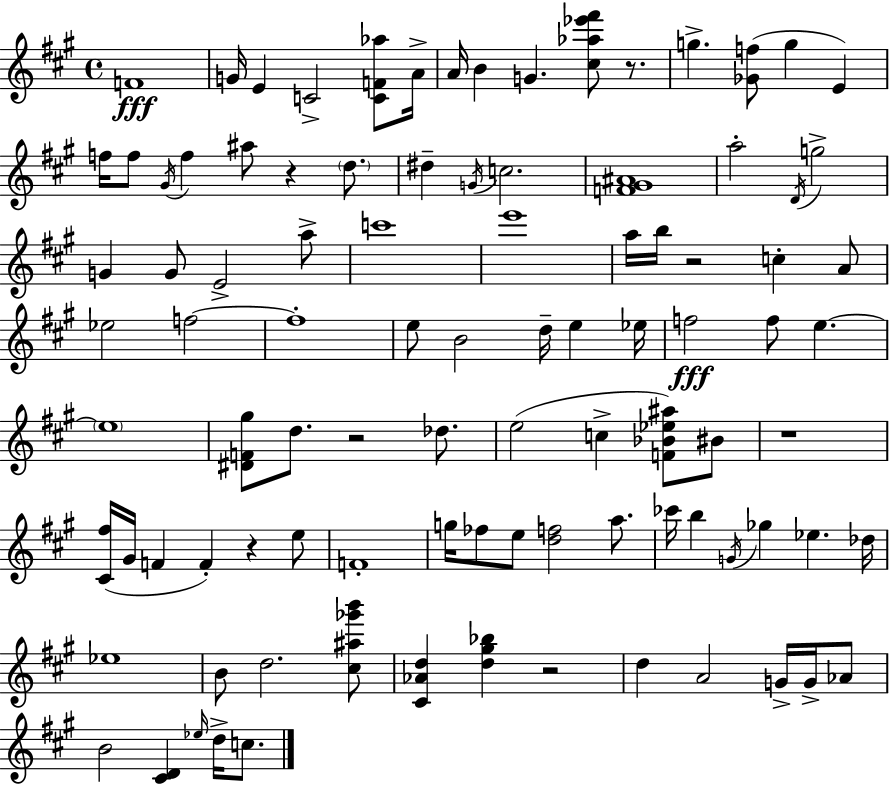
X:1
T:
M:C
L:1/8
K:A
!fff!=F8 | =G/2 E2 !accent!=C4 [=C=F_a] !accent!=A/2 | A/2 B2 =G3 [c_a_e'f'] z3/2 | !accent!=g3 ([_G=f] =g2 E2) |
=f/2 =f {/G/2} =f2 ^a z2 d3/2 | !tenuto!^d2 {/=G/2} =c6 | [=FG^A]8 | .a4 {/D/2} !accent!=g4 |
=G2 =G !accent!E4 !accent!a | =c'8 | e'8 | a/2 b/2 z4 .=c2 A |
_e4 =f4- | .=f8 | e B4 !tenuto!d/2 e2 _e/2 | !fff!=f4 =f e3- |
e8 | [^D=Fg] =d3/2 z4 _d3/2 | (e4 !accent!=c2 [=F_B_e^a]) ^B | z8 |
([Cf]/2 G/2 =F2 .=F2) z2 e | .=F8 | =g/2 _f e [d=f]4 a3/2 | _c'/2 b2 {/=G/2} _g2 _e3 _d/2 |
_e8 | B d6 [c^a_g'b'] | [C_Ad]2 [dg_b]2 z4 | d2 A4 !accent!=G/2 !accent!=G/2 _A |
B4 [CD]2 {_e/2} !accent!d/2 =c3/2 |]